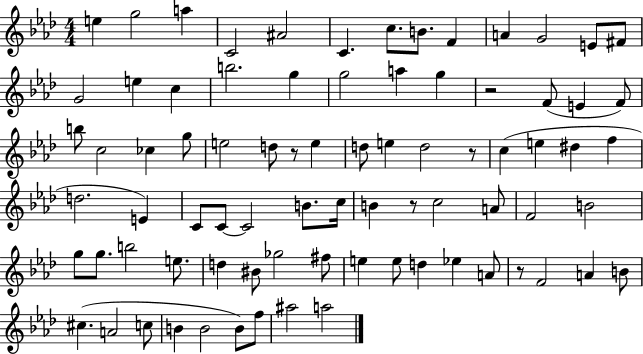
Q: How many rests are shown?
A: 5